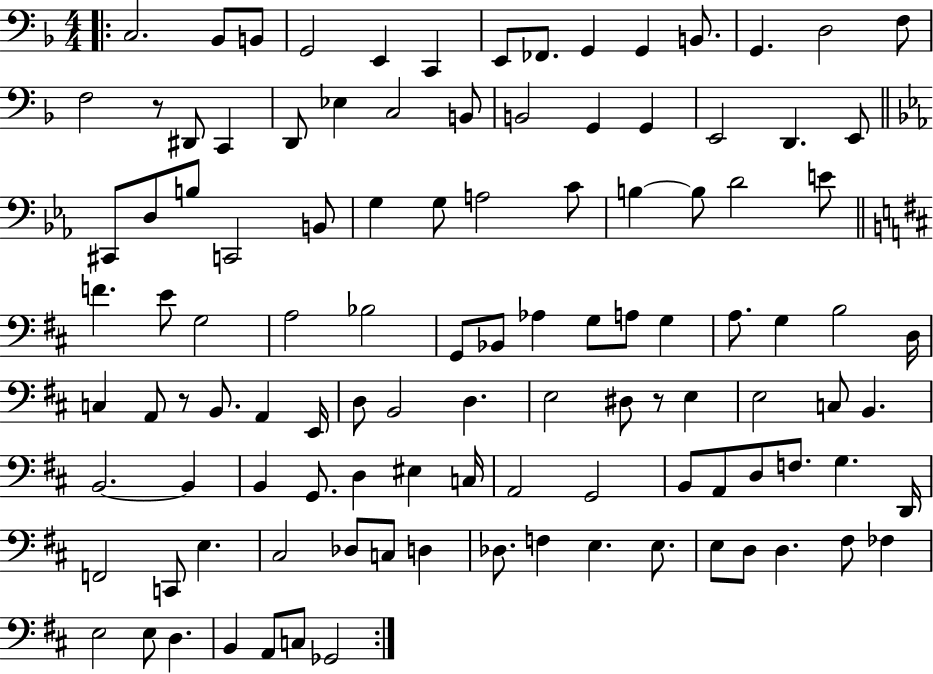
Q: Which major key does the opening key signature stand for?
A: F major